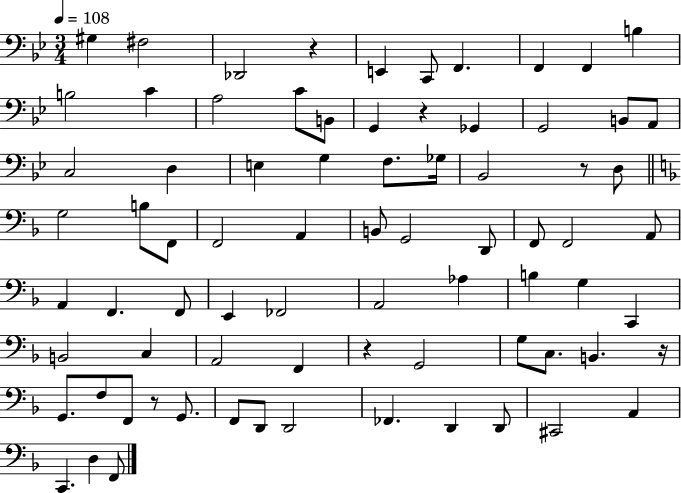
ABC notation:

X:1
T:
M:3/4
L:1/8
Q:1/4=108
K:Bb clef=bass
^G,2 ^F,4 | _D,,4 z2 | =E,,2 C,, F,,3 | F,,2 F,,2 =B,2 |
=B,4 C2 | A,4 C =B,, | G,,2 z2 _G,,2 | G,,4 =B,, A,, |
C,4 D,2 | =E,2 G,2 F,3/2 _G,/2 | B,,4 z D, ||
K:F clef=bass
G,4 =B, F,, | F,,4 A,,2 | =B,, G,,4 D,, | F,, F,,4 A,, |
A,,2 F,,3 F,, | E,,2 _F,,4 | A,,4 _A,2 | =B,2 G,2 C,,2 |
=B,,4 C,2 | A,,4 F,,2 | z2 G,,4 | G, C,3/2 =B,,3 z/2 |
G,,3/2 F, F,, z G,,3/2 | F,, D,, D,,4 | _F,,3 D,,2 D,, | ^C,,4 A,,2 |
C,,3 D,2 F,, |]